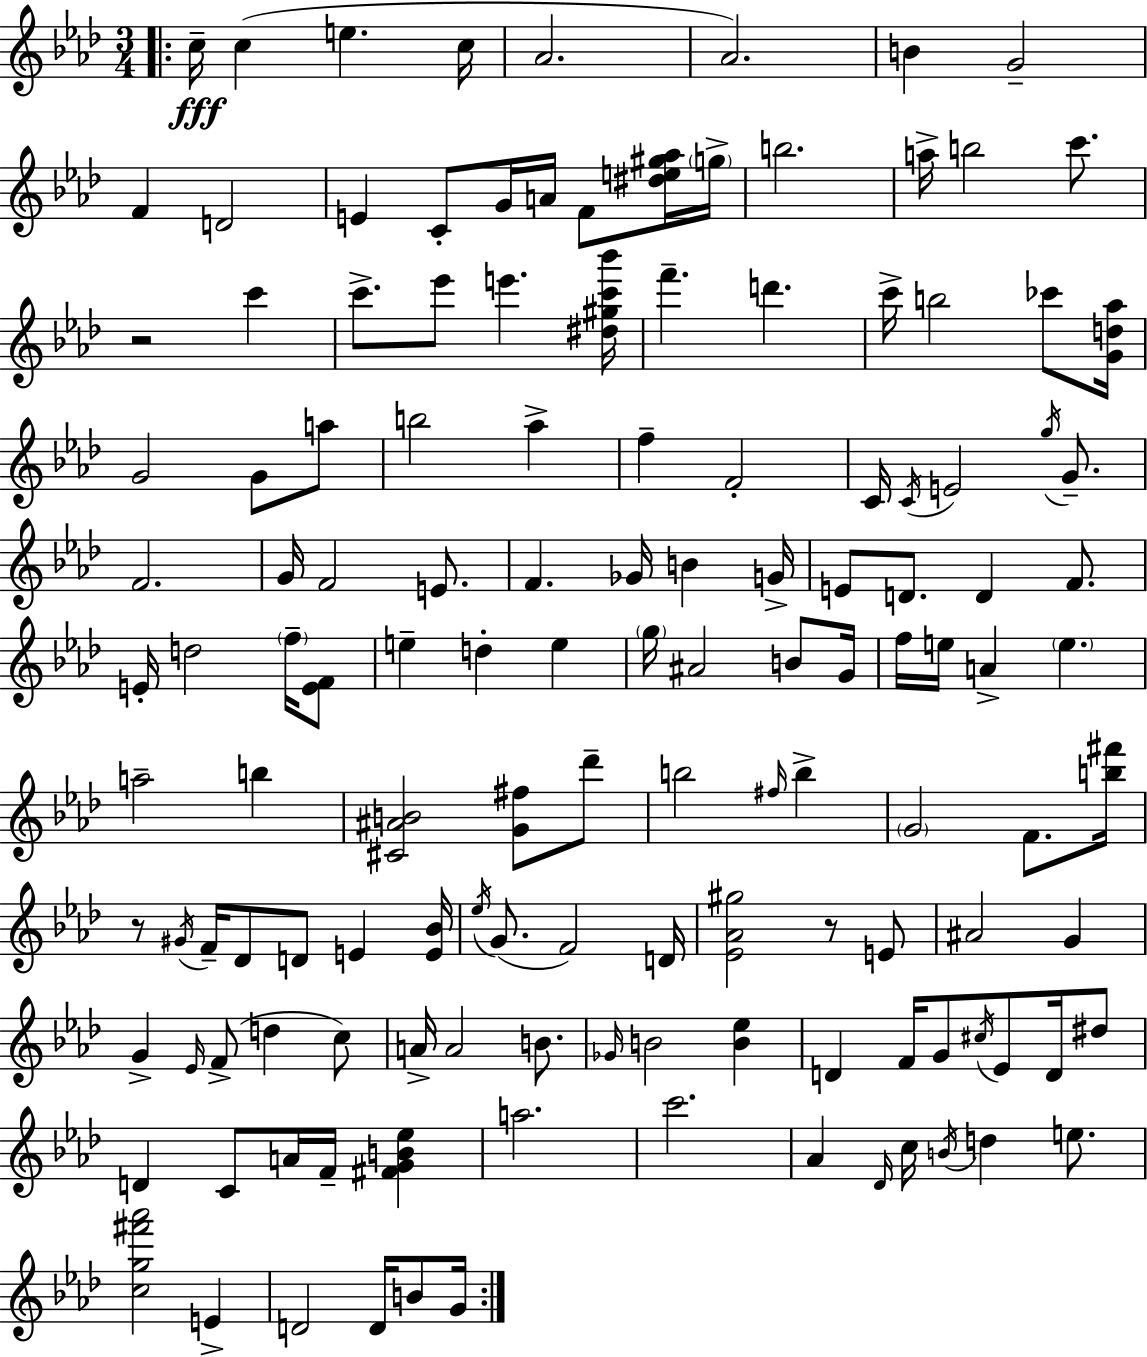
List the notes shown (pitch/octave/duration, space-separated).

C5/s C5/q E5/q. C5/s Ab4/h. Ab4/h. B4/q G4/h F4/q D4/h E4/q C4/e G4/s A4/s F4/e [D#5,E5,G#5,Ab5]/s G5/s B5/h. A5/s B5/h C6/e. R/h C6/q C6/e. Eb6/e E6/q. [D#5,G#5,C6,Bb6]/s F6/q. D6/q. C6/s B5/h Cb6/e [G4,D5,Ab5]/s G4/h G4/e A5/e B5/h Ab5/q F5/q F4/h C4/s {C4/s} E4/h {G5/s} G4/e. F4/h. G4/s F4/h E4/e. F4/q. Gb4/s B4/q G4/s E4/e D4/e. D4/q F4/e. E4/s D5/h F5/s [E4,F4]/e E5/q D5/q E5/q G5/s A#4/h B4/e G4/s F5/s E5/s A4/q E5/q. A5/h B5/q [C#4,A#4,B4]/h [G4,F#5]/e Db6/e B5/h {F#5/s} B5/q G4/h F4/e. [B5,F#6]/s R/e {G#4/s} F4/s Db4/e D4/e E4/q [E4,Bb4]/s {Eb5/s} G4/e. F4/h D4/s [Eb4,Ab4,G#5]/h R/e E4/e A#4/h G4/q G4/q {Eb4/s} F4/e D5/q C5/e A4/s A4/h B4/e. {Gb4/s} B4/h [B4,Eb5]/q D4/q F4/s G4/e {C#5/s} Eb4/e D4/s D#5/e D4/q C4/e A4/s F4/s [F#4,G4,B4,Eb5]/q A5/h. C6/h. Ab4/q {Db4/s} C5/s {B4/s} D5/q E5/e. [C5,G5,F#6,Ab6]/h E4/q D4/h D4/s B4/e G4/s